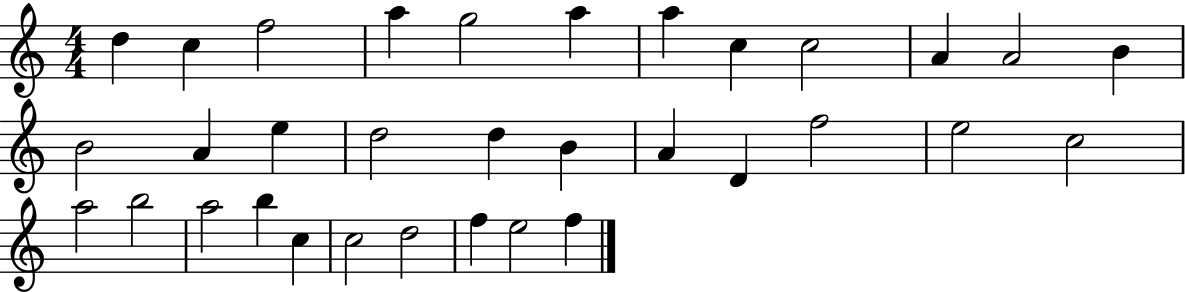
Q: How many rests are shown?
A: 0